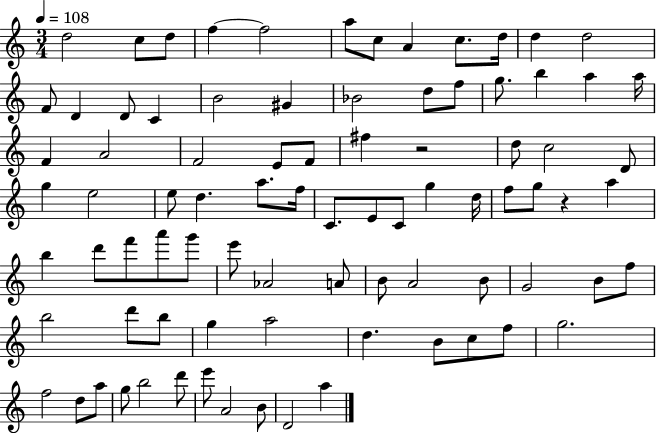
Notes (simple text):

D5/h C5/e D5/e F5/q F5/h A5/e C5/e A4/q C5/e. D5/s D5/q D5/h F4/e D4/q D4/e C4/q B4/h G#4/q Bb4/h D5/e F5/e G5/e. B5/q A5/q A5/s F4/q A4/h F4/h E4/e F4/e F#5/q R/h D5/e C5/h D4/e G5/q E5/h E5/e D5/q. A5/e. F5/s C4/e. E4/e C4/e G5/q D5/s F5/e G5/e R/q A5/q B5/q D6/e F6/e A6/e G6/e E6/e Ab4/h A4/e B4/e A4/h B4/e G4/h B4/e F5/e B5/h D6/e B5/e G5/q A5/h D5/q. B4/e C5/e F5/e G5/h. F5/h D5/e A5/e G5/e B5/h D6/e E6/e A4/h B4/e D4/h A5/q